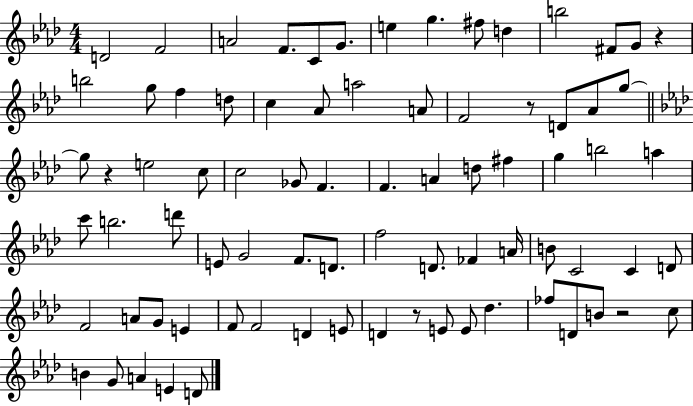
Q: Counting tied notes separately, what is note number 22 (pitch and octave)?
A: F4